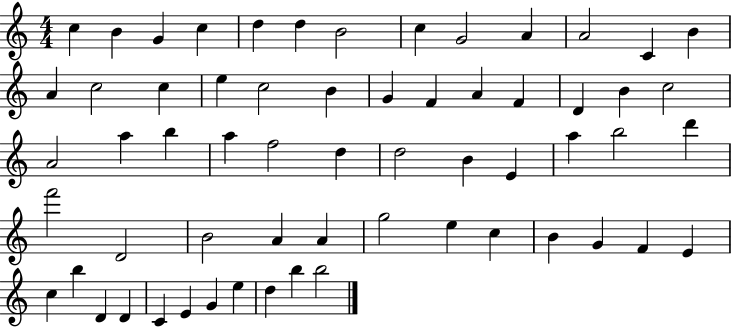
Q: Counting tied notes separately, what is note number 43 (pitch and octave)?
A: A4